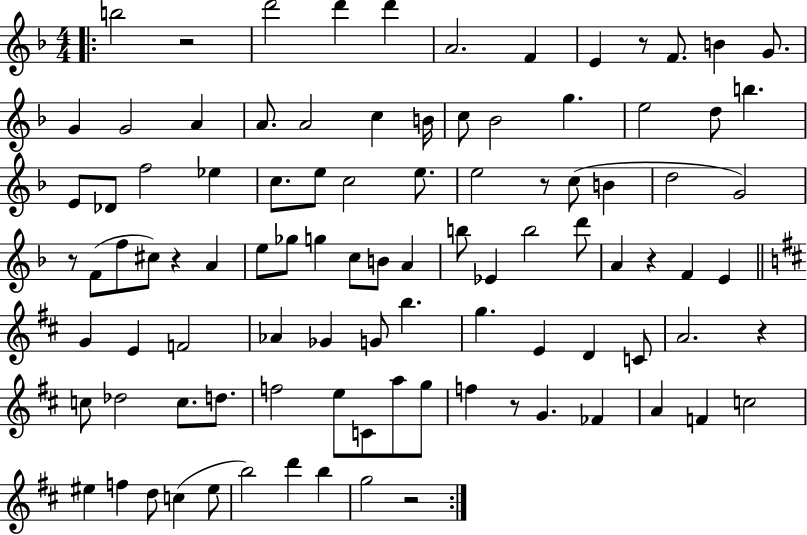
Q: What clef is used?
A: treble